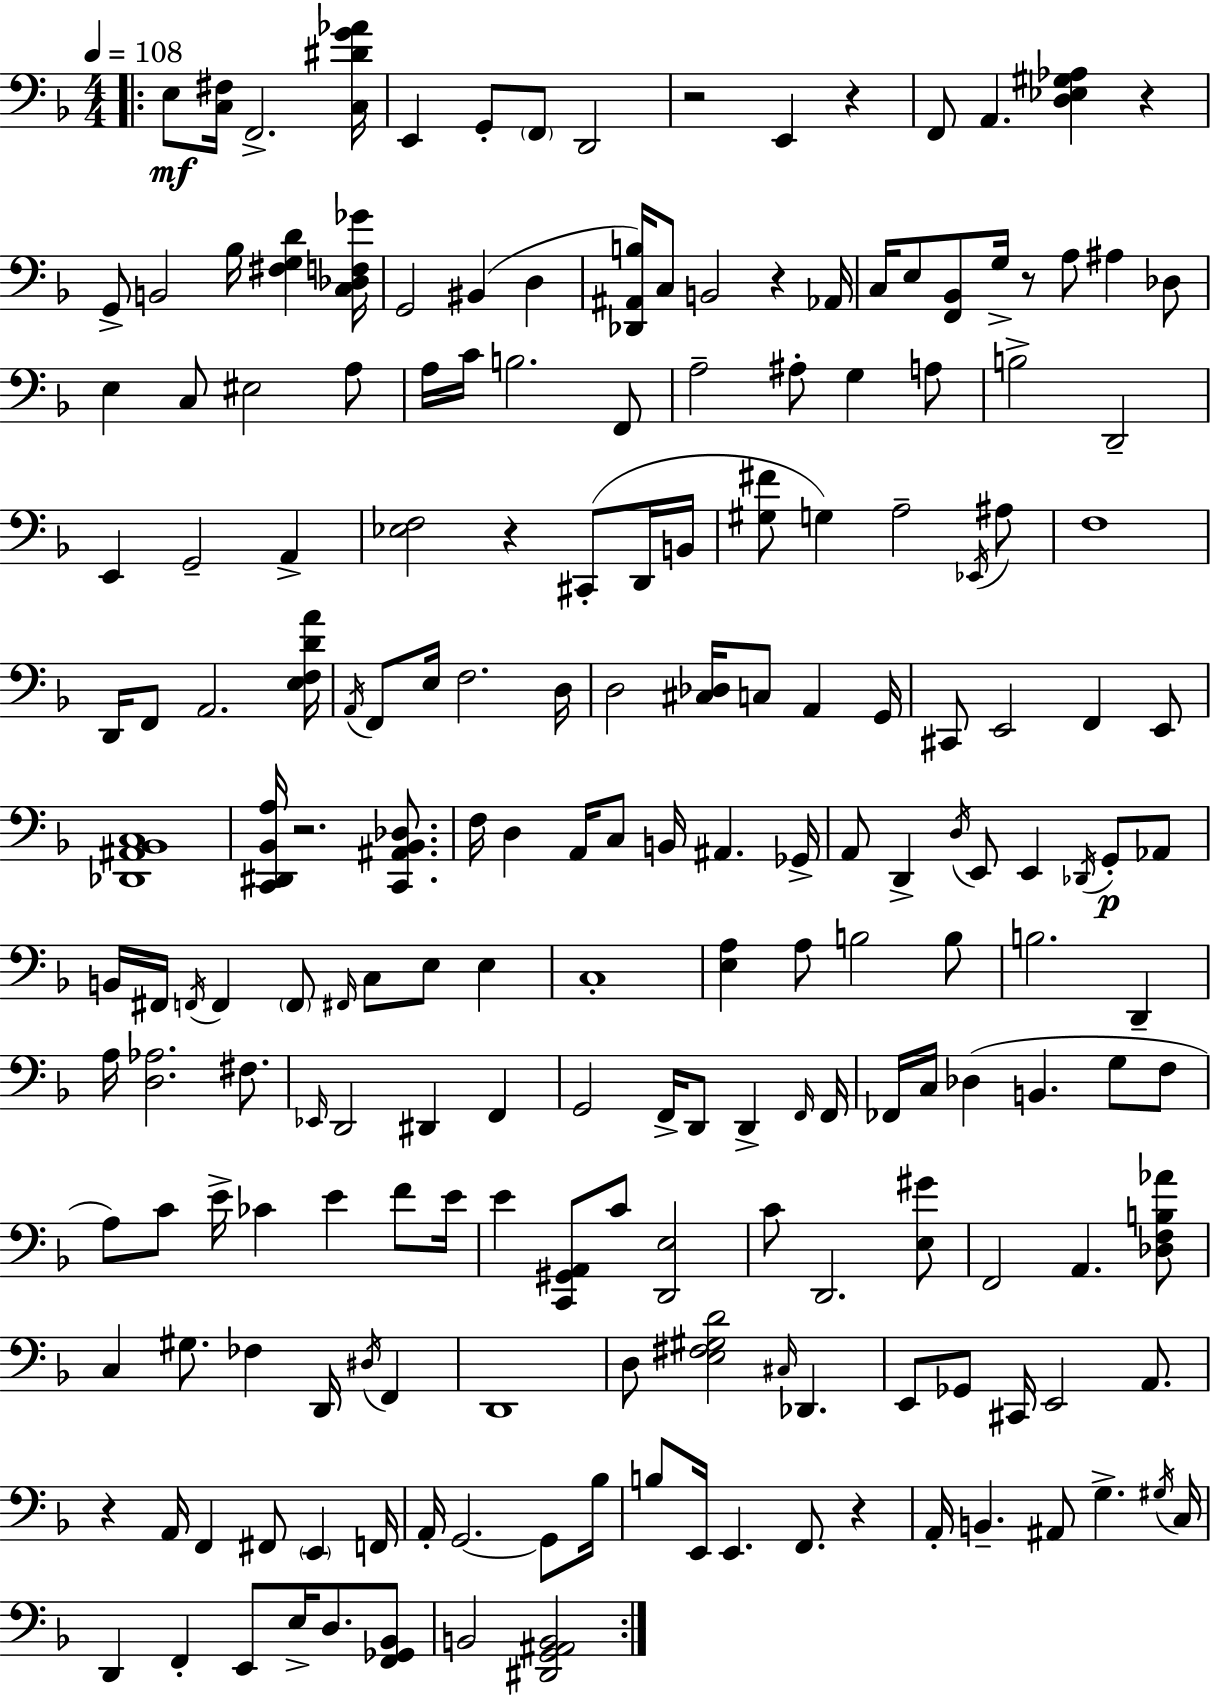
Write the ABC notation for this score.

X:1
T:
M:4/4
L:1/8
Q:1/4=108
K:F clef=bass
|: !mf!E, [C,^F,]/2 !accent!=F,,6 [C,^DG_A]/2 | E,,2 .G,, F,, D,,4 | z4 E,,2 z2 | F,, A,,3 [D,_E,^G,_A,]2 z2 |
!accent!G,, =B,,4 _B,/2 [^F,G,D]2 [C,_D,=F,_G]/2 | G,,4 (^B,,2 D,2 | [_D,,^A,,=B,]/2) C, =B,,4 z2 _A,,/2 | C,/2 E, [F,,B,,] !accent!G,/2 z A, ^A,2 _D, |
E,2 C, ^E,4 A, | A,/2 C/2 =B,6 F,, | !tenuto!A,4 .^A, G,2 =A, | !accent!=B,4 !tenuto!D,,4 |
E,,2 !tenuto!G,,4 !accent!A,,2 | [_E,F,]4 z2 (.^C,, D,,/2 =B,,/2 | [^G,^F] =G,2) !tenuto!A,4 {/_E,,/2} ^A, | F,8 |
D,,/2 F,, A,,6 [E,F,DA]/2 | {/A,,/2} F,, E,/2 F,6 D,/2 | D,4 [^C,_D,]/2 =C, A,,2 G,,/2 | ^C,, E,,4 F,,2 E,, |
[_D,,^A,,B,,C,]8 | [C,,^D,,B,,A,]/2 z6 [C,,^A,,B,,_D,]3/2 | F,/2 D,2 A,,/2 C, =B,,/2 ^A,,3 !accent!_G,,/2 | A,, !accent!D,,2 {/D,/2} E,, E,,2 {/_D,,/2} !p!.G,, _A,, |
=B,,/2 ^F,,/2 {/=F,,/2} =F,,2 =F,, {^F,,/2} C, E, E,2 | .C,8 | [E,A,]2 A, =B,4 =B, | =B,6 !tenuto!D,,2 |
A,/2 [D,_A,]6 ^F,3/2 | {_E,,/2} D,,4 ^D,,2 F,,2 | G,,4 !accent!F,,/2 D,, !accent!D,,2 {F,,/2} F,,/2 | _F,,/2 C,/2 (_D,2 =B,,3 G, =F, |
A,) C !accent!E/2 _C2 E2 F E/2 | E2 [C,,^G,,A,,] C [D,,E,]4 | C D,,6 [E,^G] | F,,4 A,,3 [_D,F,=B,_A] |
C,2 ^G,3/2 _F,2 D,,/2 {/^D,/2} =F,,2 | D,,8 | D, [E,^F,^G,D]4 {^C,/2} _D,,3 | E,, _G,, ^C,,/2 E,,4 A,,3/2 |
z2 A,,/2 F,,2 ^F,, E,,2 =F,,/2 | .A,,/2 G,,6- G,, B,/2 | =B, E,,/2 E,,3 F,,3/2 z2 | .A,,/2 !tenuto!=B,,3 ^A,, !accent!G,3 {/^G,/2} C,/2 |
D,,2 .F,,2 E,, !accent!E,/2 D,3/2 [F,,_G,,B,,] | =B,,4 [^D,,G,,^A,,=B,,]4 :|